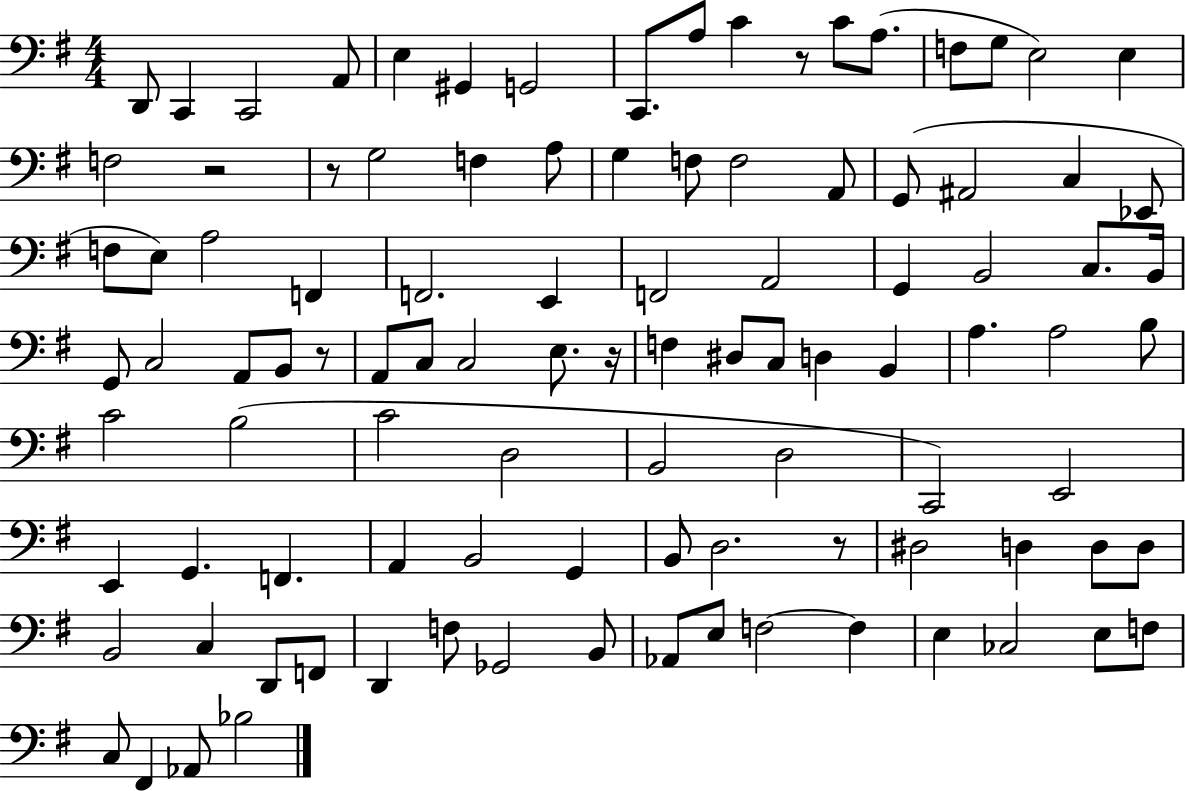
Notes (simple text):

D2/e C2/q C2/h A2/e E3/q G#2/q G2/h C2/e. A3/e C4/q R/e C4/e A3/e. F3/e G3/e E3/h E3/q F3/h R/h R/e G3/h F3/q A3/e G3/q F3/e F3/h A2/e G2/e A#2/h C3/q Eb2/e F3/e E3/e A3/h F2/q F2/h. E2/q F2/h A2/h G2/q B2/h C3/e. B2/s G2/e C3/h A2/e B2/e R/e A2/e C3/e C3/h E3/e. R/s F3/q D#3/e C3/e D3/q B2/q A3/q. A3/h B3/e C4/h B3/h C4/h D3/h B2/h D3/h C2/h E2/h E2/q G2/q. F2/q. A2/q B2/h G2/q B2/e D3/h. R/e D#3/h D3/q D3/e D3/e B2/h C3/q D2/e F2/e D2/q F3/e Gb2/h B2/e Ab2/e E3/e F3/h F3/q E3/q Cb3/h E3/e F3/e C3/e F#2/q Ab2/e Bb3/h